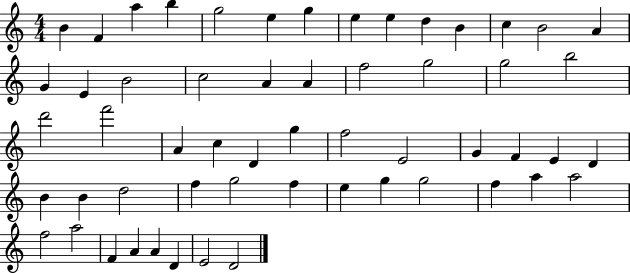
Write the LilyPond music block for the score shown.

{
  \clef treble
  \numericTimeSignature
  \time 4/4
  \key c \major
  b'4 f'4 a''4 b''4 | g''2 e''4 g''4 | e''4 e''4 d''4 b'4 | c''4 b'2 a'4 | \break g'4 e'4 b'2 | c''2 a'4 a'4 | f''2 g''2 | g''2 b''2 | \break d'''2 f'''2 | a'4 c''4 d'4 g''4 | f''2 e'2 | g'4 f'4 e'4 d'4 | \break b'4 b'4 d''2 | f''4 g''2 f''4 | e''4 g''4 g''2 | f''4 a''4 a''2 | \break f''2 a''2 | f'4 a'4 a'4 d'4 | e'2 d'2 | \bar "|."
}